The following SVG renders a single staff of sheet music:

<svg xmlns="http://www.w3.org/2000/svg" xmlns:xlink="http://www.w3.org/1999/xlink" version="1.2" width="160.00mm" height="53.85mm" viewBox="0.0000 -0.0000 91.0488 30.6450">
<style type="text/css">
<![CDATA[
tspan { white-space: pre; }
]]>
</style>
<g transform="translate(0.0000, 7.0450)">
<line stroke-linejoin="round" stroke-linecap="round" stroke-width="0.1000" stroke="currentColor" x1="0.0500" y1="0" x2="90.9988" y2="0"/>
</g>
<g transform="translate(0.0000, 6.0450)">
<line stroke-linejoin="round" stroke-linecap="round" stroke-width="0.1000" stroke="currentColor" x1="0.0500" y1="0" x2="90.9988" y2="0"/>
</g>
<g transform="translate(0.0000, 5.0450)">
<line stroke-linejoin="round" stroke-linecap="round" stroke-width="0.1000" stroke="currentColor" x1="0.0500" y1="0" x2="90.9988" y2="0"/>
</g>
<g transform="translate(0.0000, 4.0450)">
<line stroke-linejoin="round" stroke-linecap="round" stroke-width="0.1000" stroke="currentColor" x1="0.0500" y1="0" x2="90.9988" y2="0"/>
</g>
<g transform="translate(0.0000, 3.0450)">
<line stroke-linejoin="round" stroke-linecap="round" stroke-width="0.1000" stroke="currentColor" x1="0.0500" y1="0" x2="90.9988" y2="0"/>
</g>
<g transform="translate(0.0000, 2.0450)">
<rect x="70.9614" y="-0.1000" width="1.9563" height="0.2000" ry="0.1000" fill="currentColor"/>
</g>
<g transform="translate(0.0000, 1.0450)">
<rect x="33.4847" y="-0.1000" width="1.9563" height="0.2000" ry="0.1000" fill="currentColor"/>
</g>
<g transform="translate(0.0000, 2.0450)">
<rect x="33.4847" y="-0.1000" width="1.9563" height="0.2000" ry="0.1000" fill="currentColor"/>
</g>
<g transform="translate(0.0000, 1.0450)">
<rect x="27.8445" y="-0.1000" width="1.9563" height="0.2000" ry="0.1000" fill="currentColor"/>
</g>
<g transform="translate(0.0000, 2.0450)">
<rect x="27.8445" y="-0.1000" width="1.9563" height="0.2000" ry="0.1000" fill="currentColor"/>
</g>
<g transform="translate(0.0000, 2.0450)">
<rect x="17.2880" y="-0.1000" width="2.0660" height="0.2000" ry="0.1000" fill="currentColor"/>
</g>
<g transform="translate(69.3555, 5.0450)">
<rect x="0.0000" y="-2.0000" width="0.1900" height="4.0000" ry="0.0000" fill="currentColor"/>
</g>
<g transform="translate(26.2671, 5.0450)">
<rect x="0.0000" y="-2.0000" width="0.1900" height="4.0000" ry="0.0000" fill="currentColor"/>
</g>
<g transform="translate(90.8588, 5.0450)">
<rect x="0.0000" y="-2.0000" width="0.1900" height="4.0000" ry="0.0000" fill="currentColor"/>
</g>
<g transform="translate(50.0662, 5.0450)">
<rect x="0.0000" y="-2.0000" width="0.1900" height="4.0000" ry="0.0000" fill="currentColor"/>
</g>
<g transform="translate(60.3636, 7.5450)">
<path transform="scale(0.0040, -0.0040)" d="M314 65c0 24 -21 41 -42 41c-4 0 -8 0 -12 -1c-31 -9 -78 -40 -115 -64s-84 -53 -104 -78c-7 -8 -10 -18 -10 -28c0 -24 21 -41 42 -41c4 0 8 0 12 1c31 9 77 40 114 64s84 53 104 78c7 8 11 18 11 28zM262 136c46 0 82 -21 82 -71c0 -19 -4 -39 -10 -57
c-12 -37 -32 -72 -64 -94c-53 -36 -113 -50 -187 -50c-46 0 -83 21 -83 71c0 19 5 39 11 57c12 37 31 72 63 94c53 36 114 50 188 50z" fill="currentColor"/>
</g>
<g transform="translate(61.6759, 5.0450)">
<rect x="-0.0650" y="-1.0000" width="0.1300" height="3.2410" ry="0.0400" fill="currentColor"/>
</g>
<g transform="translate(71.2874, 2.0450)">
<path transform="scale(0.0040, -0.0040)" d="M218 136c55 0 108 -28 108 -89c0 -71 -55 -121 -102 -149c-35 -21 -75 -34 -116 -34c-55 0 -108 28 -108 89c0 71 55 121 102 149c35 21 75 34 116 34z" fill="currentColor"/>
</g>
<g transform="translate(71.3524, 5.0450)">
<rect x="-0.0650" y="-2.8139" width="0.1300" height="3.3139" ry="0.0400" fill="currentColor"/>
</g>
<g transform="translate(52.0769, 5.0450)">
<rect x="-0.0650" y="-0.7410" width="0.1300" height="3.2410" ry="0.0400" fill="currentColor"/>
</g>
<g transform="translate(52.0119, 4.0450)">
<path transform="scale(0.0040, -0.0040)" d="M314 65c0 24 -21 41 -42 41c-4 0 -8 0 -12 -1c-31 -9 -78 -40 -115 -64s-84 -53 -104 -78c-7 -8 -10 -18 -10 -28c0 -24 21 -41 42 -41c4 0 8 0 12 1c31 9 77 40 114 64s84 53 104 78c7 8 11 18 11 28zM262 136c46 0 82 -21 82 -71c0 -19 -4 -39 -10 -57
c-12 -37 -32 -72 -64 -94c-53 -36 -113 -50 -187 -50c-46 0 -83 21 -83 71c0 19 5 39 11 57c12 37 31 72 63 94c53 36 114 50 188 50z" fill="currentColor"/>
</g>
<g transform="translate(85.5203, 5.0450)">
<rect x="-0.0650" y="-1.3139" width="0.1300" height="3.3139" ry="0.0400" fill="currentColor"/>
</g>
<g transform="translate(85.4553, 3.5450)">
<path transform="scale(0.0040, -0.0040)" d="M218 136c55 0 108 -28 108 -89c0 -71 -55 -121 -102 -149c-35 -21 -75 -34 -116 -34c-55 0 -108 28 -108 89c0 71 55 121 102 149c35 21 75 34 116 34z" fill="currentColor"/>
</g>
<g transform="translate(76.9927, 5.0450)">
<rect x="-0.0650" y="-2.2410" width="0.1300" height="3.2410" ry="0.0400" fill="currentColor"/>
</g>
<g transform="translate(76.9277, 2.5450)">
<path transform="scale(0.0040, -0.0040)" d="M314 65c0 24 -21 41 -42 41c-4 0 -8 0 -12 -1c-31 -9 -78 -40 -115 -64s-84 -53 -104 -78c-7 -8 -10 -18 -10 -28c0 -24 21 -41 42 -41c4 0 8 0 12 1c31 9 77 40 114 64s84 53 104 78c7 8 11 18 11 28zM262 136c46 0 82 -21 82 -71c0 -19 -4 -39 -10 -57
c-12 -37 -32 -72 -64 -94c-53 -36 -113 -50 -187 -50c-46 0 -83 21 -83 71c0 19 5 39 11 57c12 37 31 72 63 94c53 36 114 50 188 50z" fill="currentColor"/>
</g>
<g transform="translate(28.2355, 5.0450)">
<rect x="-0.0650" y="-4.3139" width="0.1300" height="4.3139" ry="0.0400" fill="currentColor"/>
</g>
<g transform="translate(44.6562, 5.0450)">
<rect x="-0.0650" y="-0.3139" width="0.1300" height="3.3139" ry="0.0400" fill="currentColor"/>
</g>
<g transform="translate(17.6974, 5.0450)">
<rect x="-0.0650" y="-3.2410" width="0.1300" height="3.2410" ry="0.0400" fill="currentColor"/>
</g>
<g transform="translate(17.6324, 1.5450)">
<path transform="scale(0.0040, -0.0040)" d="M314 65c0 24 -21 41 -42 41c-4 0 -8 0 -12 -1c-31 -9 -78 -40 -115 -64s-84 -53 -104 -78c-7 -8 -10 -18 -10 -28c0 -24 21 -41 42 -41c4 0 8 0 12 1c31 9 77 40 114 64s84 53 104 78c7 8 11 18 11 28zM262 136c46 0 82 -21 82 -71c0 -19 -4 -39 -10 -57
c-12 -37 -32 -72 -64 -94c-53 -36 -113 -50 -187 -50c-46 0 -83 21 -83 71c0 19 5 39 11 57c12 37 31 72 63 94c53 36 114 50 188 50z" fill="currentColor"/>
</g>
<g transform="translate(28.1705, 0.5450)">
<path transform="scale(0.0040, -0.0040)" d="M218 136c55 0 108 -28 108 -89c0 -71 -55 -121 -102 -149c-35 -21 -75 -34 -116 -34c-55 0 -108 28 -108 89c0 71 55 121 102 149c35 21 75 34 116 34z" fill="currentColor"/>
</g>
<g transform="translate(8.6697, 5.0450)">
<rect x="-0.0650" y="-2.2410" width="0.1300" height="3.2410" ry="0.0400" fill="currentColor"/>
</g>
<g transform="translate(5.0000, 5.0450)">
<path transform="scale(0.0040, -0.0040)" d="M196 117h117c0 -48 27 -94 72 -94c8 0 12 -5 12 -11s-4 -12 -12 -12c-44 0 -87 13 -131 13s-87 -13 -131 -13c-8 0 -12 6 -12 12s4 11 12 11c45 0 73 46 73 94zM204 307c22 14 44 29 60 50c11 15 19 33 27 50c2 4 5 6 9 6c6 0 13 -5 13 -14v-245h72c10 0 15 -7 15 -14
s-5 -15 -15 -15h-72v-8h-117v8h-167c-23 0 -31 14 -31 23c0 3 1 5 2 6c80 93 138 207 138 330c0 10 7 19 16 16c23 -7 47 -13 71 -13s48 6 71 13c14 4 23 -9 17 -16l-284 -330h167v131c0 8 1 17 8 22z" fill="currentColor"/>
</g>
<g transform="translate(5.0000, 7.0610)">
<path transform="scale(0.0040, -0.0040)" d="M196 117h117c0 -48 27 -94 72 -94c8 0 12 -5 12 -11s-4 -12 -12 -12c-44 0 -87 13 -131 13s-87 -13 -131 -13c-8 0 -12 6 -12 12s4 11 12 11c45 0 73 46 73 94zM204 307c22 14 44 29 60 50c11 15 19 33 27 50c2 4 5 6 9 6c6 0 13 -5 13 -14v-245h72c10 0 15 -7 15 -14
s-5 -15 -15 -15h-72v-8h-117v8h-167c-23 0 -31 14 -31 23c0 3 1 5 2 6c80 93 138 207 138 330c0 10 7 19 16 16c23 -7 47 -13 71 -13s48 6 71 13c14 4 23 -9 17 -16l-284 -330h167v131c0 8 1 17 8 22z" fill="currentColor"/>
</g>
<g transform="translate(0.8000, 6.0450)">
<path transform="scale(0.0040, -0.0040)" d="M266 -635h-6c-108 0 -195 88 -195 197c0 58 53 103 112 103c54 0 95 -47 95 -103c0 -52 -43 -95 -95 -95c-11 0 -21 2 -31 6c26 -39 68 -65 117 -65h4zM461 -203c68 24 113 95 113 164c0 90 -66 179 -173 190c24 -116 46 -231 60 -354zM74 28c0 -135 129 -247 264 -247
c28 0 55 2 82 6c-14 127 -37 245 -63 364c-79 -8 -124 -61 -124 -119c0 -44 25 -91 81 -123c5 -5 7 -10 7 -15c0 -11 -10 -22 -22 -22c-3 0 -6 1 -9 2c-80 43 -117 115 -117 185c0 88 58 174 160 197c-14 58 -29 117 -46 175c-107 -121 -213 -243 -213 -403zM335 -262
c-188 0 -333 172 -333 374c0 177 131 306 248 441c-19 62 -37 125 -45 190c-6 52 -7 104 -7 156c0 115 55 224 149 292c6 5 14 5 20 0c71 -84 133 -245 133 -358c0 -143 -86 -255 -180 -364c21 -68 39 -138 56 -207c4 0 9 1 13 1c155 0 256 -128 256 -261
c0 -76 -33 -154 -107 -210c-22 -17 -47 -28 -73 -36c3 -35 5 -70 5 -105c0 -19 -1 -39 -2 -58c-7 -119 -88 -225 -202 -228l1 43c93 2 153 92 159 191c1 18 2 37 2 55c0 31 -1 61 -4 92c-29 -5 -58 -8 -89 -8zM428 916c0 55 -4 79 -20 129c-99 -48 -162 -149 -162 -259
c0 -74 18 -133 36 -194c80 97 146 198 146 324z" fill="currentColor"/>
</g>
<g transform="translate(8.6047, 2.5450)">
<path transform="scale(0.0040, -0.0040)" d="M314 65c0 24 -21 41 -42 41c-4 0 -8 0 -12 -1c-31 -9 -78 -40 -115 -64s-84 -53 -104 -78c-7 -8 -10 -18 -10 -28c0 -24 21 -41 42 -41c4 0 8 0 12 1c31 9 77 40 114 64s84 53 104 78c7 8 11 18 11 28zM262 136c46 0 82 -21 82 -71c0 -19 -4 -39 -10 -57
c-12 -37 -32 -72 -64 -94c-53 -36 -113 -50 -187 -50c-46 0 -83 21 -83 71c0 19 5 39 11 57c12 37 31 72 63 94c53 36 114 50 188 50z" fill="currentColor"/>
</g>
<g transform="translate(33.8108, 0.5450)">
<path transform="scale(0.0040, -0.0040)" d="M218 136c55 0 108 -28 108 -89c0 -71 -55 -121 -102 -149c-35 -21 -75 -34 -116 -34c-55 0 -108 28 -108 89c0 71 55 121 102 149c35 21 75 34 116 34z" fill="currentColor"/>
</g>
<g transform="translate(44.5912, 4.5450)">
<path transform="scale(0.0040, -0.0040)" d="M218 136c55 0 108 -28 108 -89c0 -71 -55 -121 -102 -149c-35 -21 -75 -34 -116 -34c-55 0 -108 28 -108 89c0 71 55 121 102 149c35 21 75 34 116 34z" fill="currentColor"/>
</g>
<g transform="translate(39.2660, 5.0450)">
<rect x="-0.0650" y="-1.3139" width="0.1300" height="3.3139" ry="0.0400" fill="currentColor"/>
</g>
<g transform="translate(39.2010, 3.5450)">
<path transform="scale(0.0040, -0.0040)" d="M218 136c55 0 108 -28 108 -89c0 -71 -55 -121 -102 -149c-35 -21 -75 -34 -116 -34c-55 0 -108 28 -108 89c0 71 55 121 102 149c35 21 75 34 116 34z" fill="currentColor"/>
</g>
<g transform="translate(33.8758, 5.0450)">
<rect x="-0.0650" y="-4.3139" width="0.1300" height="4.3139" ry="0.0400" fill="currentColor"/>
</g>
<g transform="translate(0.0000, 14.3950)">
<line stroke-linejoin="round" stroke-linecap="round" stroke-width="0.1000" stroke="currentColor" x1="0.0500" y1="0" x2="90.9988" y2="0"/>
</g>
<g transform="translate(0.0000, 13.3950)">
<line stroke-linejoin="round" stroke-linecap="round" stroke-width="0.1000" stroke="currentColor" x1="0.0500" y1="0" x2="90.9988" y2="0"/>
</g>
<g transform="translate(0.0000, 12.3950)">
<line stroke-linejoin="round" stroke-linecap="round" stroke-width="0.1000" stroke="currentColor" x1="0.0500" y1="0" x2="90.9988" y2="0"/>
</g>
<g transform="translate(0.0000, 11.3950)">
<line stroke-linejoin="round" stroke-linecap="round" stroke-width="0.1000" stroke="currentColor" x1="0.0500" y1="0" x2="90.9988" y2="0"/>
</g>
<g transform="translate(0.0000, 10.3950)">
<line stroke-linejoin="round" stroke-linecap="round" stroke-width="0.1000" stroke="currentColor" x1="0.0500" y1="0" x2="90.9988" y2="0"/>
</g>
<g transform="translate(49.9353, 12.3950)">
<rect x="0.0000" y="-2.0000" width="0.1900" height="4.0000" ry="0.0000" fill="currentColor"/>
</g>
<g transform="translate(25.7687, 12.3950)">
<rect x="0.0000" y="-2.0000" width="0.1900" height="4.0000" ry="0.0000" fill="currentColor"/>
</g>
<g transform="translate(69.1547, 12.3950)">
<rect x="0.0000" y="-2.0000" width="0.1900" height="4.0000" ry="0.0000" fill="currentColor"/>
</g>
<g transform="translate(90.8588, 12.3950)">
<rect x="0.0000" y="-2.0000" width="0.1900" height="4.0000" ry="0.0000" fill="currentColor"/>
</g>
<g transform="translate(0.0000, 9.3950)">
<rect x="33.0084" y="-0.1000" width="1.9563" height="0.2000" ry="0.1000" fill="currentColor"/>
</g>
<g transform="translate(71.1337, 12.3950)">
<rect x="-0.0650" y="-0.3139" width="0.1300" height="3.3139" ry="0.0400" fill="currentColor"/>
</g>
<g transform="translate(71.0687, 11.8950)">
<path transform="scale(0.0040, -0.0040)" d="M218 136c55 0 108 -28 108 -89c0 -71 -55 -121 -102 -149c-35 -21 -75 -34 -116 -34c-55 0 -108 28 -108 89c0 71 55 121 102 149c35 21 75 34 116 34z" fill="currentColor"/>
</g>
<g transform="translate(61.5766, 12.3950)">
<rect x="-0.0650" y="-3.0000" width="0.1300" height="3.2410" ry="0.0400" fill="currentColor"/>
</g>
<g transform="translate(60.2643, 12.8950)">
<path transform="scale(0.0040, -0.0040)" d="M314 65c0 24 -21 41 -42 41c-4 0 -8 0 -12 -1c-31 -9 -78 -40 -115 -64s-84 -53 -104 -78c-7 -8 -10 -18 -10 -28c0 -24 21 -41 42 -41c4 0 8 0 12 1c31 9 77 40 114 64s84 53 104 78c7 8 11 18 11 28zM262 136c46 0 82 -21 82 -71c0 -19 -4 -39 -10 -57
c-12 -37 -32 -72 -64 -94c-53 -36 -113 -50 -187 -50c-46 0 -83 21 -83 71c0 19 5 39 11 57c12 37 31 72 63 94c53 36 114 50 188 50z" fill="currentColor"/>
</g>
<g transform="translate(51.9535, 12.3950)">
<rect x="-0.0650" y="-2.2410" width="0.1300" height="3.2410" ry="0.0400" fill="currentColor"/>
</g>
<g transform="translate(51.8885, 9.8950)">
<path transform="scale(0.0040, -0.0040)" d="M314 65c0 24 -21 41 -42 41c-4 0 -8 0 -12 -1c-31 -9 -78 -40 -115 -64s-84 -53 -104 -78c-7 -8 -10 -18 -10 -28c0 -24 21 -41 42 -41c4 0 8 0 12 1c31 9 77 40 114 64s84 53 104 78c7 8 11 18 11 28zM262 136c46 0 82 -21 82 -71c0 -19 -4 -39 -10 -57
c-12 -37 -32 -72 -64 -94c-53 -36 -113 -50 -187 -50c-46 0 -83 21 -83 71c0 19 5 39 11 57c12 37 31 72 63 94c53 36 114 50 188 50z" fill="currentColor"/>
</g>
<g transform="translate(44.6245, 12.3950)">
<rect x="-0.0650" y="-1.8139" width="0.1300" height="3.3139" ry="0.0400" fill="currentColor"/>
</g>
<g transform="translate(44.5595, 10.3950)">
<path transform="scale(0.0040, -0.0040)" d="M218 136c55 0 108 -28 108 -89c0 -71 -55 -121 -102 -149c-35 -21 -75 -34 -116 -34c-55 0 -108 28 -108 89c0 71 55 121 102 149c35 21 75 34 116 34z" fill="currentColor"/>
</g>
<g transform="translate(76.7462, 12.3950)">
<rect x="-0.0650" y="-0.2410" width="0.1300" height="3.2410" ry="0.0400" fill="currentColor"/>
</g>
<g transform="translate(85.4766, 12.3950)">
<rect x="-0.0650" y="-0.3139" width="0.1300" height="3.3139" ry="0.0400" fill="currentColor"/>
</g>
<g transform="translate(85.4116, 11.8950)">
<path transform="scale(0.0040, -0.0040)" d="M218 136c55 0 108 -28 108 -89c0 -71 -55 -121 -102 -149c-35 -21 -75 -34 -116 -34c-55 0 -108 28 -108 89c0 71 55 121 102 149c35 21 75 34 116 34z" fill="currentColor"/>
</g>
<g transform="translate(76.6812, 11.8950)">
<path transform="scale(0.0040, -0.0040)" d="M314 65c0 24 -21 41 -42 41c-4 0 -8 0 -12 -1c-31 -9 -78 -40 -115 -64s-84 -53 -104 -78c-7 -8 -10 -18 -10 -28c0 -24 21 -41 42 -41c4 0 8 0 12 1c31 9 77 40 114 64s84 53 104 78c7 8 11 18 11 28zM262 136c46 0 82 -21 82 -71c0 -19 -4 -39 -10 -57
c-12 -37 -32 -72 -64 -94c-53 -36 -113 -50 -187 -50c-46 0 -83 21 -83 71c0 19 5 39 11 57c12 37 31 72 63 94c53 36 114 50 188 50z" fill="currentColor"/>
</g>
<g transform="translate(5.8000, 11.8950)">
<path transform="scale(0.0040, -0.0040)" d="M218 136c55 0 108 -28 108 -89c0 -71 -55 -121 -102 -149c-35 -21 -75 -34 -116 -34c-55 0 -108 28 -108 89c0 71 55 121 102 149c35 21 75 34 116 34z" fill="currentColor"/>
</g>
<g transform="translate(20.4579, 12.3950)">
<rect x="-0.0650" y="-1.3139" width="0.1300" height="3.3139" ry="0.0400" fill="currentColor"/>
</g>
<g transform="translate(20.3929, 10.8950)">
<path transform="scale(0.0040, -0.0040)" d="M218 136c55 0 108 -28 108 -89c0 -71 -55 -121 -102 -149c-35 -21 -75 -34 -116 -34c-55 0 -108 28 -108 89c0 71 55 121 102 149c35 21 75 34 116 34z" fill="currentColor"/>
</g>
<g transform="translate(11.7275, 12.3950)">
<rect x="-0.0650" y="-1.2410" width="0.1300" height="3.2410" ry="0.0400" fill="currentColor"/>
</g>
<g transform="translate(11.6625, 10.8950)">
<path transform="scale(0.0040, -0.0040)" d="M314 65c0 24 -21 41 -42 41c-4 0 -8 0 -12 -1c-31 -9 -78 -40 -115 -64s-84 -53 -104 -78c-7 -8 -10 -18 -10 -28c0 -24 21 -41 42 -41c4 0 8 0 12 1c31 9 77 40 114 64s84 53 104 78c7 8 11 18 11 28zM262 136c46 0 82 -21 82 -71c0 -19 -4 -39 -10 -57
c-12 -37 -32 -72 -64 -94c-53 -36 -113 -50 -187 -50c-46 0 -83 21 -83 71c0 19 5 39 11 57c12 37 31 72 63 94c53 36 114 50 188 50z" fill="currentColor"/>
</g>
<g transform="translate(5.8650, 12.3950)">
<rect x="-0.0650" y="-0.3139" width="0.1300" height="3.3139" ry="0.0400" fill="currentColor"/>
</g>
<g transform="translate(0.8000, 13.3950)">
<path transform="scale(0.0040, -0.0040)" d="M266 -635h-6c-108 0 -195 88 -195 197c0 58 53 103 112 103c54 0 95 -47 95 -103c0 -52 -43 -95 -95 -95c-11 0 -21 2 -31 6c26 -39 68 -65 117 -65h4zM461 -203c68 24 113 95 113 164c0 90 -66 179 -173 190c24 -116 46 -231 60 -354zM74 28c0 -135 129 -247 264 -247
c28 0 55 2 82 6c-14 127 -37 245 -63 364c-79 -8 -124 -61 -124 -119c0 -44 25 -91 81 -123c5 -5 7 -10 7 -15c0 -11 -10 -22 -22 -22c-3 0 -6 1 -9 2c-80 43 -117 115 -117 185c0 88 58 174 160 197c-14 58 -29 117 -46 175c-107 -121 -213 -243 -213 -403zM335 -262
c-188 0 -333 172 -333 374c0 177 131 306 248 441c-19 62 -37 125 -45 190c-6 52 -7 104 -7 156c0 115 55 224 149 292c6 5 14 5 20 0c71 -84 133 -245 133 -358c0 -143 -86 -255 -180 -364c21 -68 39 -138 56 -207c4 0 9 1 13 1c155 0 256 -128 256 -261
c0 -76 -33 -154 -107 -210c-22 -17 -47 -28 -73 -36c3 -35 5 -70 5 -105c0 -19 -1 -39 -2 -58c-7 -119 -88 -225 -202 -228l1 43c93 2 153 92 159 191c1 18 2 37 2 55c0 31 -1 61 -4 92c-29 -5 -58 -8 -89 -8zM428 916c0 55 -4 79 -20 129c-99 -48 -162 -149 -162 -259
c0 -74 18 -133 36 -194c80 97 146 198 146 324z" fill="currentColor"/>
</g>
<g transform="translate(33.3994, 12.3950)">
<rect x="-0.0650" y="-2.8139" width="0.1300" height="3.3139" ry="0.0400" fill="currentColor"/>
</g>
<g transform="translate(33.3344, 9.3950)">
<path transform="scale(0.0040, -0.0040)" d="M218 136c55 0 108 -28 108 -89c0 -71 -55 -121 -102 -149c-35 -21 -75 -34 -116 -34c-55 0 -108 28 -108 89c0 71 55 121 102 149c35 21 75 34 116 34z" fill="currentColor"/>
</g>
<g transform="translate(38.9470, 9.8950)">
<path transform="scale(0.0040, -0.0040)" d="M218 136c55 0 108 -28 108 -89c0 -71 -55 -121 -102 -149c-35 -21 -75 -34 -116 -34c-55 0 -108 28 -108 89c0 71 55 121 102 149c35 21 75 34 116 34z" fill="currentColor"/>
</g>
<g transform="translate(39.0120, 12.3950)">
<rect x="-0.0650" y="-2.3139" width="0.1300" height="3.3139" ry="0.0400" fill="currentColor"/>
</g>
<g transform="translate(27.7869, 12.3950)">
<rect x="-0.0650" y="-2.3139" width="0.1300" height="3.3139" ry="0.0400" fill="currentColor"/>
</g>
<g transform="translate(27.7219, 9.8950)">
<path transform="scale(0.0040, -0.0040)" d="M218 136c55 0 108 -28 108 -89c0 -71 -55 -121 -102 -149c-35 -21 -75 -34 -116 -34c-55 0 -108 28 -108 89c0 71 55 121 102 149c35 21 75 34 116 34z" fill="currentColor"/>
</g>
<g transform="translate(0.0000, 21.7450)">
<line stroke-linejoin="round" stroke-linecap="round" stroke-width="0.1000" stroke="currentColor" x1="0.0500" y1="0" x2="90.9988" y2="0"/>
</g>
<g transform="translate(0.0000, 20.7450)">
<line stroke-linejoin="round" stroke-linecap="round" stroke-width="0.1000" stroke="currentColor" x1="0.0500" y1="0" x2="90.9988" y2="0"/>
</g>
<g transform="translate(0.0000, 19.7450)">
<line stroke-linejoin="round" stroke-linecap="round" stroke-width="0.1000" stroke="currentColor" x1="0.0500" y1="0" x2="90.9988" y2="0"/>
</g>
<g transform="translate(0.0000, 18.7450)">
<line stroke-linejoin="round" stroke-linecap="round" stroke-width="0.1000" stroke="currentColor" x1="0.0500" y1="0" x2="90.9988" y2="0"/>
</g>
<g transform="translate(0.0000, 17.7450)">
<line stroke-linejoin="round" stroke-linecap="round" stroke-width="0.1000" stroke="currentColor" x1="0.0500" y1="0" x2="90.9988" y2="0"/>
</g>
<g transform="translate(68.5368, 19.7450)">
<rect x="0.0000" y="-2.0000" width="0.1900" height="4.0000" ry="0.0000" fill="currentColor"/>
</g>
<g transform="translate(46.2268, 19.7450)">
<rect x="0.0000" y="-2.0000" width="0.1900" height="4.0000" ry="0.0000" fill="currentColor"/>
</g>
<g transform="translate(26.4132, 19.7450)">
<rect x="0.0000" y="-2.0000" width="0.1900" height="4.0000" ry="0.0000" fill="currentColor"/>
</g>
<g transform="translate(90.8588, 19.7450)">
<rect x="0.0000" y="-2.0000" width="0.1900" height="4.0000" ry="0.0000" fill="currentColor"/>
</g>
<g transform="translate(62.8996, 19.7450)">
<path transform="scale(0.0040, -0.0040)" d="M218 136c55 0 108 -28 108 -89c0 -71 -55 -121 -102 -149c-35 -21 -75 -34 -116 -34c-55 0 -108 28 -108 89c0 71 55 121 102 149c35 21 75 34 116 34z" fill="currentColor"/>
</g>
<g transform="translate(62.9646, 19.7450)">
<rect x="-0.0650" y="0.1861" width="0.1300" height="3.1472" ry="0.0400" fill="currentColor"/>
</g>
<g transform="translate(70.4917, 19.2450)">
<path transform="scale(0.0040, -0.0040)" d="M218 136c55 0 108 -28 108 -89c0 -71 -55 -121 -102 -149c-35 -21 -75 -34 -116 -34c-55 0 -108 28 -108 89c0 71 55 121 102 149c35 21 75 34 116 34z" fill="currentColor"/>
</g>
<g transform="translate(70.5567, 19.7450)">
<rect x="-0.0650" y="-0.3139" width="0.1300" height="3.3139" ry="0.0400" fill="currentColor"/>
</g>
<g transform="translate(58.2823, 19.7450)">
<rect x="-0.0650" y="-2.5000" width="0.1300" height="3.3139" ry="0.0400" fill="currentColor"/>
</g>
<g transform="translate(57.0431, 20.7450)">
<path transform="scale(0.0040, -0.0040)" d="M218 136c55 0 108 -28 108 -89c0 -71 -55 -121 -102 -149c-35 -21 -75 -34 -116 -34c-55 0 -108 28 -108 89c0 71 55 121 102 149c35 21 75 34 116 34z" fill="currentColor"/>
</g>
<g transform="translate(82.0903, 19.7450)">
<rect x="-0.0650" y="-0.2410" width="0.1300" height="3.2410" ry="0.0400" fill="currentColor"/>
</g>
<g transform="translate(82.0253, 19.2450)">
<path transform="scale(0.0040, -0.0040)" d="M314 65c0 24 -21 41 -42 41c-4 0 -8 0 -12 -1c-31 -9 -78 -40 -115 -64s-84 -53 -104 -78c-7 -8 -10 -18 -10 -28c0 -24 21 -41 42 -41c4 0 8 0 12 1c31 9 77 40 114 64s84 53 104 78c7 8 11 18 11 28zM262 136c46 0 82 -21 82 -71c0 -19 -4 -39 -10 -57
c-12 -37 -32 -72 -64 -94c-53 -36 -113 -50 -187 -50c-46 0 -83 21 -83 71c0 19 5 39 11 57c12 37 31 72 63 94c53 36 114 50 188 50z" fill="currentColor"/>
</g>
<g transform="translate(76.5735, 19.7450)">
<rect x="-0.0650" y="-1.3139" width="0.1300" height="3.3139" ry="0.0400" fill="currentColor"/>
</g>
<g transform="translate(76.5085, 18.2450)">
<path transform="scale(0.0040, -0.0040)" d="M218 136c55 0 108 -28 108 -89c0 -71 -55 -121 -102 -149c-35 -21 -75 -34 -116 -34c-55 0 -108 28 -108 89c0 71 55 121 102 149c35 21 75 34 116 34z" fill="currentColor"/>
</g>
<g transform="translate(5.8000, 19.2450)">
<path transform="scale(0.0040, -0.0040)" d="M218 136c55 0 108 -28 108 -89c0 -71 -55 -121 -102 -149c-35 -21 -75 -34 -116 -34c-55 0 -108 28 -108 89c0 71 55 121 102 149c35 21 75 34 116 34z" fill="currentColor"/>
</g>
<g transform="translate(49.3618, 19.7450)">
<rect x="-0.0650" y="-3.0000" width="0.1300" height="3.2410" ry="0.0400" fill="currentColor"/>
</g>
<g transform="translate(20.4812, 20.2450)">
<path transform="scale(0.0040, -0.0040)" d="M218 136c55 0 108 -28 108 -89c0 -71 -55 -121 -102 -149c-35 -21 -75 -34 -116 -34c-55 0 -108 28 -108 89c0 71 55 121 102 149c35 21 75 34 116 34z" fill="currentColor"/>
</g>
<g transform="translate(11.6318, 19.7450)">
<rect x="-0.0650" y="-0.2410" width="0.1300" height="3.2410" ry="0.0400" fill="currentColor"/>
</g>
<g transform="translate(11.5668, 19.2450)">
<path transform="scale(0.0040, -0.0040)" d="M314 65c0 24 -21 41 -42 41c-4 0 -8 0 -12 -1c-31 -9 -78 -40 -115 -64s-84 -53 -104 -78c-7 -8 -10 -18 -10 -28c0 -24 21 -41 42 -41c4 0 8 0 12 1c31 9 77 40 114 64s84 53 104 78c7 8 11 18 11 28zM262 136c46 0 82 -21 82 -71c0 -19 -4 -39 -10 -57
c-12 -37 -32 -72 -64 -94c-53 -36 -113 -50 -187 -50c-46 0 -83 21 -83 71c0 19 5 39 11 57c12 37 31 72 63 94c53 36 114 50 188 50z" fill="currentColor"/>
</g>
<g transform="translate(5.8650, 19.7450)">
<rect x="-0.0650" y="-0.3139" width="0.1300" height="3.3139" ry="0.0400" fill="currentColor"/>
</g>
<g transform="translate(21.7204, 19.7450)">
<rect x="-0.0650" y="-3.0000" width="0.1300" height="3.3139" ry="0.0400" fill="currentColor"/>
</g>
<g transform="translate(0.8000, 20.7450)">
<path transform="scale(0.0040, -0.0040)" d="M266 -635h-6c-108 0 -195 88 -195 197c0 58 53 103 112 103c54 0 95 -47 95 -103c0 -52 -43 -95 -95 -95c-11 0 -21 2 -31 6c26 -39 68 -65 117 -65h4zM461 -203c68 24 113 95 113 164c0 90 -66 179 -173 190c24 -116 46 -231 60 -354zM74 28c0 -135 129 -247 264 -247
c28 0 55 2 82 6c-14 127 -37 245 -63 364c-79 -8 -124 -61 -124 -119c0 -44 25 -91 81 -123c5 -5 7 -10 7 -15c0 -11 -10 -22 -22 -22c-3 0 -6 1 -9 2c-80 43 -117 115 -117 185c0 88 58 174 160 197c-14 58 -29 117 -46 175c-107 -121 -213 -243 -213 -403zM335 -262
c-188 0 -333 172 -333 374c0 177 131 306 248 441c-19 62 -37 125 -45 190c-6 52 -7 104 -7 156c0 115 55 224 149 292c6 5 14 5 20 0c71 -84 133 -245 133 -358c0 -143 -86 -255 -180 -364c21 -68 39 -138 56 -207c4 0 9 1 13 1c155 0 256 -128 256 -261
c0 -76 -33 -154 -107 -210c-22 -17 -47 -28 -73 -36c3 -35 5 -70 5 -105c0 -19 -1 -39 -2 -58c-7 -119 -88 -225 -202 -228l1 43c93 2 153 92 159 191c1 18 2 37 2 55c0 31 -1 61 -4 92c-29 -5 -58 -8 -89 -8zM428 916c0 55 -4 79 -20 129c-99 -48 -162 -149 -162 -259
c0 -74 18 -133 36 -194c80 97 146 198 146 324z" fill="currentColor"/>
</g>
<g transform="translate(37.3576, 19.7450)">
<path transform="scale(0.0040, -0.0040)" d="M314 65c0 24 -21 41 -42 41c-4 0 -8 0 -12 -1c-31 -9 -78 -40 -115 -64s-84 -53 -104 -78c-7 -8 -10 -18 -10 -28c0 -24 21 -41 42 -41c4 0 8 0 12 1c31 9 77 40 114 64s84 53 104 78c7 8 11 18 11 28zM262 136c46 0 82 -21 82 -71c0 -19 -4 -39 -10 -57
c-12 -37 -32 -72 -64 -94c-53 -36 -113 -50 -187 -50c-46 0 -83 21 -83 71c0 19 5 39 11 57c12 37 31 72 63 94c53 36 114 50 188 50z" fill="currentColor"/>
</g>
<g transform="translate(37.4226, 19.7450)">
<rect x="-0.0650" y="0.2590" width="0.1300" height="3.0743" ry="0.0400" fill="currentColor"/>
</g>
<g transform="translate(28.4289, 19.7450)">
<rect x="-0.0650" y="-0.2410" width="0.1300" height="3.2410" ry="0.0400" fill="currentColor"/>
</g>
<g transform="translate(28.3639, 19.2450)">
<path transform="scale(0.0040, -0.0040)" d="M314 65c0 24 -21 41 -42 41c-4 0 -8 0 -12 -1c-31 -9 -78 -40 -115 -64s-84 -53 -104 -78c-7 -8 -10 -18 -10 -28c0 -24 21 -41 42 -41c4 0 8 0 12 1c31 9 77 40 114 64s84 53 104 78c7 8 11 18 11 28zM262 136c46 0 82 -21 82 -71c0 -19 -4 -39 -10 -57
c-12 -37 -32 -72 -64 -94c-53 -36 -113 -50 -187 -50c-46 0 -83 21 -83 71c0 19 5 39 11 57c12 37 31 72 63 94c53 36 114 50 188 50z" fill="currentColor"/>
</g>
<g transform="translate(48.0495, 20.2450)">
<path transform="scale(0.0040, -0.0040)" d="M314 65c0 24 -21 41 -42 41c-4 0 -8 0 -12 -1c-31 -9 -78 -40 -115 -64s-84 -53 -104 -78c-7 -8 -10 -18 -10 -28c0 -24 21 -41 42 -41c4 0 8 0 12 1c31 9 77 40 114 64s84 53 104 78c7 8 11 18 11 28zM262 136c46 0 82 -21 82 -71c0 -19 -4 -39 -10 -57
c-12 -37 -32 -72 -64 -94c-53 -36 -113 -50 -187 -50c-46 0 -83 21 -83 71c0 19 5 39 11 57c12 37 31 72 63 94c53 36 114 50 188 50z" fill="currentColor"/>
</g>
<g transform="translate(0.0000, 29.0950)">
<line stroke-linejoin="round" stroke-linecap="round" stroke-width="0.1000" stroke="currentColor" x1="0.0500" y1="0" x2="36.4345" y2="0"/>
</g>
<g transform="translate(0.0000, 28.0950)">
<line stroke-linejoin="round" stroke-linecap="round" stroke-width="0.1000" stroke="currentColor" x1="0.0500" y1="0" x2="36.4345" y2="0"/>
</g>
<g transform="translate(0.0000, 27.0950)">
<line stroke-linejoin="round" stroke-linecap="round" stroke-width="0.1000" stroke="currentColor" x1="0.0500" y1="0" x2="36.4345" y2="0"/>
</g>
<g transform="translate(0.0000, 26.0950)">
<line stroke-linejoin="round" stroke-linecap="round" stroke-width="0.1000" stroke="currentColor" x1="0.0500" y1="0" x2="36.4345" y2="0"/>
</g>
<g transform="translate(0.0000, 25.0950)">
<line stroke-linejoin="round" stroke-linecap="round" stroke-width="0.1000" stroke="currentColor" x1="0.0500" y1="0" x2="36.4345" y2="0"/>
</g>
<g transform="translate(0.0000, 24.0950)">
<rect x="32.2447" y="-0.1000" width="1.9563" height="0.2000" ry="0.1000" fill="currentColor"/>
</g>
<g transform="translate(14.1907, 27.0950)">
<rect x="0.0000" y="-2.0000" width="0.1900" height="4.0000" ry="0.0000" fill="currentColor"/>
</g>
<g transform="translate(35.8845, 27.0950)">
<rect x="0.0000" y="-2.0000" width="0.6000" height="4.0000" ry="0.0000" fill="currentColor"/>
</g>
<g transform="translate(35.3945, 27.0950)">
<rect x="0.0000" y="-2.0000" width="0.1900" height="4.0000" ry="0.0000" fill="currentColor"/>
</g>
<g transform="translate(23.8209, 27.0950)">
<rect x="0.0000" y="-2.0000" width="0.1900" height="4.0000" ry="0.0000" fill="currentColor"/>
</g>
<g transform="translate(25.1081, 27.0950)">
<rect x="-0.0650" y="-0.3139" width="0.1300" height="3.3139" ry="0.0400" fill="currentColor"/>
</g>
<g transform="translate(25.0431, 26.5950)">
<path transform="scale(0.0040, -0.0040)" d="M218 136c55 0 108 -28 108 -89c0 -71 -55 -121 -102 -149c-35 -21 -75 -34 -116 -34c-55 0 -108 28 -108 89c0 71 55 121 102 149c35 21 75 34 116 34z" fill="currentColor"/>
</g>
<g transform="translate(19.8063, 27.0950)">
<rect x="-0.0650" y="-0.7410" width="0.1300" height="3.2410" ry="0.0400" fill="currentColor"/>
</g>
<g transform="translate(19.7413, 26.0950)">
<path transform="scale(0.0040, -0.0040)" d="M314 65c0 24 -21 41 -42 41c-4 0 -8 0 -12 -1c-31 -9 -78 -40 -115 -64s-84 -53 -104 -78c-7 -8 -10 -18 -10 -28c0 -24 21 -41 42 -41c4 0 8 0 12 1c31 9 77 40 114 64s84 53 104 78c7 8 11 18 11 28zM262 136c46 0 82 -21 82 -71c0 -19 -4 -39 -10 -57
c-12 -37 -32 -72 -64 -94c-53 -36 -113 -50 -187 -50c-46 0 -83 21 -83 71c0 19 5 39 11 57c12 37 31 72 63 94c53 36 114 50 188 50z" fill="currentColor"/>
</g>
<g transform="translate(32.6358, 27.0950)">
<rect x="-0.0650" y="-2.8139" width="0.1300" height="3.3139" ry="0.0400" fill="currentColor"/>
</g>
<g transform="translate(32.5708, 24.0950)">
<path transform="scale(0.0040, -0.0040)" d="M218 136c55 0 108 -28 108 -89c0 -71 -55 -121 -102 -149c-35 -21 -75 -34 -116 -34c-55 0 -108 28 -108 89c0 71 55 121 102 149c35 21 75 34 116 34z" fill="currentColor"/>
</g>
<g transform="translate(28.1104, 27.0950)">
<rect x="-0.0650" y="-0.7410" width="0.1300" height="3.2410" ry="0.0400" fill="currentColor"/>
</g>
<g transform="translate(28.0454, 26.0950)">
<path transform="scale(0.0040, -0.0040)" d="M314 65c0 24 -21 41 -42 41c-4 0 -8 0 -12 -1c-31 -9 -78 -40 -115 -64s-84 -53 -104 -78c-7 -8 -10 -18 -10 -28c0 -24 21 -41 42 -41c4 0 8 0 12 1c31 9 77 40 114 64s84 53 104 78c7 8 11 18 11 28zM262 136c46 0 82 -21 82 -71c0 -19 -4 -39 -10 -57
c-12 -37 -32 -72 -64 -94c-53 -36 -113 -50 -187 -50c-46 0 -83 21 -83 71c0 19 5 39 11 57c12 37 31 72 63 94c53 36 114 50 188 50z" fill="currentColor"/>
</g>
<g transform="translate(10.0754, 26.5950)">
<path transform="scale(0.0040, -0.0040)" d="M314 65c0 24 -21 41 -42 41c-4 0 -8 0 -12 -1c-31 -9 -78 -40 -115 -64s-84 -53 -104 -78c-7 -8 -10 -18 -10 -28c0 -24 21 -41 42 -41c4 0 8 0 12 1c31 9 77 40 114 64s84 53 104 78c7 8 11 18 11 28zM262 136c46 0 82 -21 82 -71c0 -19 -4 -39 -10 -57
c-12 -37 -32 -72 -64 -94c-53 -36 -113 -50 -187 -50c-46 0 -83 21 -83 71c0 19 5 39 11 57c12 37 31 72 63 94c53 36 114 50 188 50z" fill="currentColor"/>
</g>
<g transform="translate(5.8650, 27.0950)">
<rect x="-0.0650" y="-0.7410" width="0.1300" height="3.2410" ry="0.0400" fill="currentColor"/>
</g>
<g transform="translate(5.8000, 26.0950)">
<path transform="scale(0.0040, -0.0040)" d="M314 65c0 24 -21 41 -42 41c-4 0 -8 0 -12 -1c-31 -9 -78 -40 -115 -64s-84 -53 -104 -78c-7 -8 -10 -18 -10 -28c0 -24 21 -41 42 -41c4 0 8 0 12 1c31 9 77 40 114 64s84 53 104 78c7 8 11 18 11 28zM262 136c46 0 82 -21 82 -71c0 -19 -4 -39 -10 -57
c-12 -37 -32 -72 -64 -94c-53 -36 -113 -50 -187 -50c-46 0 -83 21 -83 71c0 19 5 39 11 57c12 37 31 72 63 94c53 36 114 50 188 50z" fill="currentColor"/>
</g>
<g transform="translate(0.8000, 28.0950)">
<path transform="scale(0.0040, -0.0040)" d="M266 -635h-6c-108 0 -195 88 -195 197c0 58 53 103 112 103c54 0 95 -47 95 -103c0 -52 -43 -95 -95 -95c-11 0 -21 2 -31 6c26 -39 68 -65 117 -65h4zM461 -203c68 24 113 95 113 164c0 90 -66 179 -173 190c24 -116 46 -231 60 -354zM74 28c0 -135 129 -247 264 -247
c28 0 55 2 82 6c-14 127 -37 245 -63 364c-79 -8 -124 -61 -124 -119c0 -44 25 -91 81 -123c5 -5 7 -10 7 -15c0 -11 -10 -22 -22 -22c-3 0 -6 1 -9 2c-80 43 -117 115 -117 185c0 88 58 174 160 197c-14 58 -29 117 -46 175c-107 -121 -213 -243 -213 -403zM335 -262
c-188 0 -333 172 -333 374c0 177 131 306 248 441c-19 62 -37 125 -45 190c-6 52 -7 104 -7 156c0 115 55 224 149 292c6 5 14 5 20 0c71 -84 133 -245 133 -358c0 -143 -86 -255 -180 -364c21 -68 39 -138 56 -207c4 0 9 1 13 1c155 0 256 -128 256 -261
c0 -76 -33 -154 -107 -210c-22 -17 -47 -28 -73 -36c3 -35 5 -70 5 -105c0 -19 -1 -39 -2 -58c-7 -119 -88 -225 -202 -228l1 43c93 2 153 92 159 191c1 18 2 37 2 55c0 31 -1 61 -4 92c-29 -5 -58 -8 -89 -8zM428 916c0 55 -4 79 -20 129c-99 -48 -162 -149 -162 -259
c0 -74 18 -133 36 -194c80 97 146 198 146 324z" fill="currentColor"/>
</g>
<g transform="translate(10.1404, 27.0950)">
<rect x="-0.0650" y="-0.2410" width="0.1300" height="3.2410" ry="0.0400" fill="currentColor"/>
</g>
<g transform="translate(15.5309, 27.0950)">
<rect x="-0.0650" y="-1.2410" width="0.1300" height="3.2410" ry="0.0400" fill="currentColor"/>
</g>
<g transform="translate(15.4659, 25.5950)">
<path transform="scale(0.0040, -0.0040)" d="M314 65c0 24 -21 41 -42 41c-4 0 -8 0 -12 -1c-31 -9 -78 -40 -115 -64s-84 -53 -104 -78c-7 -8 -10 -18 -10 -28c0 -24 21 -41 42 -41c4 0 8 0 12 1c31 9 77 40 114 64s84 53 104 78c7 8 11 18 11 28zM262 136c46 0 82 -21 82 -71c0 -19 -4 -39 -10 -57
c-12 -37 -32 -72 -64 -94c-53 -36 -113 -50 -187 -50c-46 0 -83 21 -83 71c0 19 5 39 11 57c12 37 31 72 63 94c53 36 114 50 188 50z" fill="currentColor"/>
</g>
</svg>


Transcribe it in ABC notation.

X:1
T:
M:4/4
L:1/8
K:C
g4 b4 | d'2 d'2 e2 c2 | d4 D4 | a2 g4 e2 |
c2 e4 e2 | g2 a2 g2 f2 | g4 A4 | c2 c4 c2 |
c2 c4 A2 | c4 B4 | A4 G2 B2 | c2 e2 c4 |
d4 c4 | e4 d4 | c2 d4 a2 |]